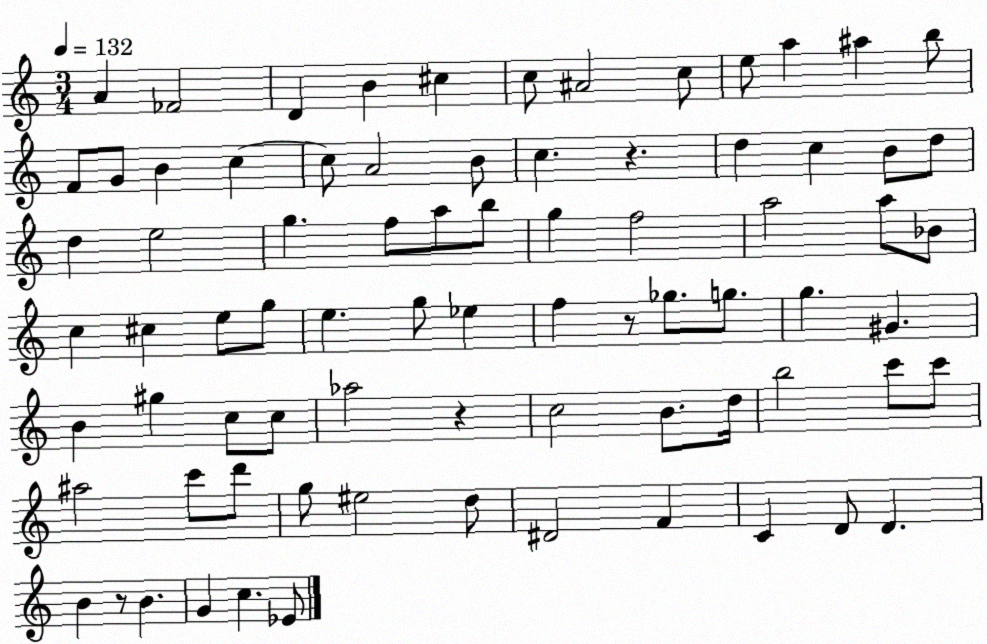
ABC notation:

X:1
T:
M:3/4
L:1/8
Q:1/4=132
K:C
A2 _F4 | D2 B2 ^c2 | c ^A4 c | e a2 ^a2 b |
F G B2 c2- | c A4 B | c3 z3 | d2 c2 B d |
d2 e4 | g3 f a b | g2 f4 | a4 a _B |
c2 ^c2 e g | e3 g _e2 | f2 z _g3/2 =g3/2 | g3 ^G3 |
B2 ^g2 c c | _a4 z2 | c4 B3/2 d/2 | b4 c' c' |
^a4 c' d' | g ^e4 d | ^D4 F2 | C2 D D3 |
B2 z B3 | G2 c3 _E |]